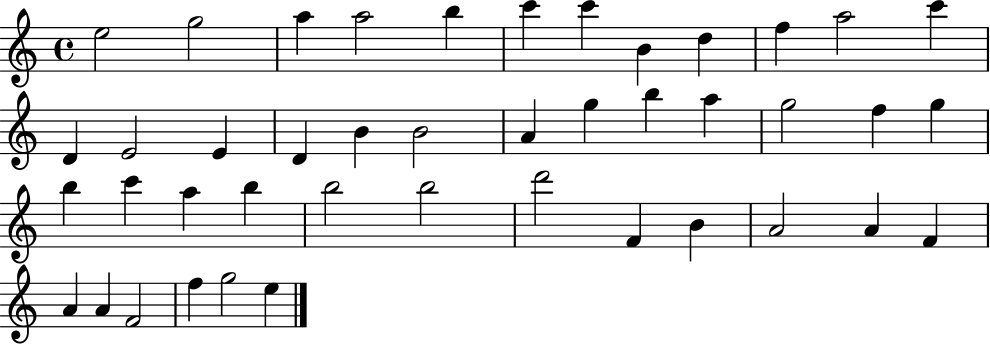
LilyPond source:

{
  \clef treble
  \time 4/4
  \defaultTimeSignature
  \key c \major
  e''2 g''2 | a''4 a''2 b''4 | c'''4 c'''4 b'4 d''4 | f''4 a''2 c'''4 | \break d'4 e'2 e'4 | d'4 b'4 b'2 | a'4 g''4 b''4 a''4 | g''2 f''4 g''4 | \break b''4 c'''4 a''4 b''4 | b''2 b''2 | d'''2 f'4 b'4 | a'2 a'4 f'4 | \break a'4 a'4 f'2 | f''4 g''2 e''4 | \bar "|."
}